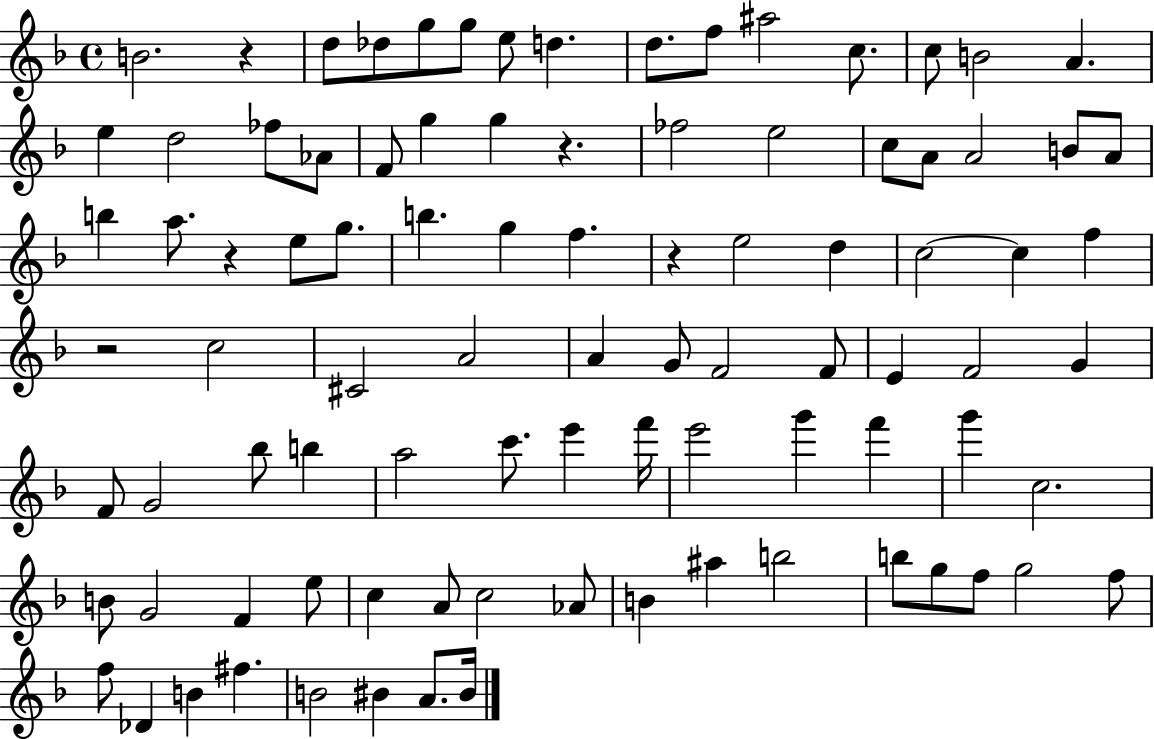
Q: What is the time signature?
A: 4/4